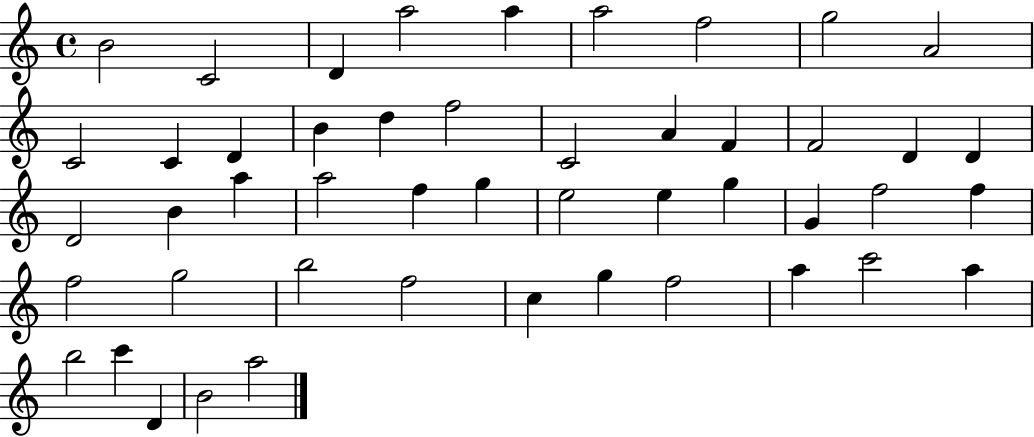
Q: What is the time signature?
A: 4/4